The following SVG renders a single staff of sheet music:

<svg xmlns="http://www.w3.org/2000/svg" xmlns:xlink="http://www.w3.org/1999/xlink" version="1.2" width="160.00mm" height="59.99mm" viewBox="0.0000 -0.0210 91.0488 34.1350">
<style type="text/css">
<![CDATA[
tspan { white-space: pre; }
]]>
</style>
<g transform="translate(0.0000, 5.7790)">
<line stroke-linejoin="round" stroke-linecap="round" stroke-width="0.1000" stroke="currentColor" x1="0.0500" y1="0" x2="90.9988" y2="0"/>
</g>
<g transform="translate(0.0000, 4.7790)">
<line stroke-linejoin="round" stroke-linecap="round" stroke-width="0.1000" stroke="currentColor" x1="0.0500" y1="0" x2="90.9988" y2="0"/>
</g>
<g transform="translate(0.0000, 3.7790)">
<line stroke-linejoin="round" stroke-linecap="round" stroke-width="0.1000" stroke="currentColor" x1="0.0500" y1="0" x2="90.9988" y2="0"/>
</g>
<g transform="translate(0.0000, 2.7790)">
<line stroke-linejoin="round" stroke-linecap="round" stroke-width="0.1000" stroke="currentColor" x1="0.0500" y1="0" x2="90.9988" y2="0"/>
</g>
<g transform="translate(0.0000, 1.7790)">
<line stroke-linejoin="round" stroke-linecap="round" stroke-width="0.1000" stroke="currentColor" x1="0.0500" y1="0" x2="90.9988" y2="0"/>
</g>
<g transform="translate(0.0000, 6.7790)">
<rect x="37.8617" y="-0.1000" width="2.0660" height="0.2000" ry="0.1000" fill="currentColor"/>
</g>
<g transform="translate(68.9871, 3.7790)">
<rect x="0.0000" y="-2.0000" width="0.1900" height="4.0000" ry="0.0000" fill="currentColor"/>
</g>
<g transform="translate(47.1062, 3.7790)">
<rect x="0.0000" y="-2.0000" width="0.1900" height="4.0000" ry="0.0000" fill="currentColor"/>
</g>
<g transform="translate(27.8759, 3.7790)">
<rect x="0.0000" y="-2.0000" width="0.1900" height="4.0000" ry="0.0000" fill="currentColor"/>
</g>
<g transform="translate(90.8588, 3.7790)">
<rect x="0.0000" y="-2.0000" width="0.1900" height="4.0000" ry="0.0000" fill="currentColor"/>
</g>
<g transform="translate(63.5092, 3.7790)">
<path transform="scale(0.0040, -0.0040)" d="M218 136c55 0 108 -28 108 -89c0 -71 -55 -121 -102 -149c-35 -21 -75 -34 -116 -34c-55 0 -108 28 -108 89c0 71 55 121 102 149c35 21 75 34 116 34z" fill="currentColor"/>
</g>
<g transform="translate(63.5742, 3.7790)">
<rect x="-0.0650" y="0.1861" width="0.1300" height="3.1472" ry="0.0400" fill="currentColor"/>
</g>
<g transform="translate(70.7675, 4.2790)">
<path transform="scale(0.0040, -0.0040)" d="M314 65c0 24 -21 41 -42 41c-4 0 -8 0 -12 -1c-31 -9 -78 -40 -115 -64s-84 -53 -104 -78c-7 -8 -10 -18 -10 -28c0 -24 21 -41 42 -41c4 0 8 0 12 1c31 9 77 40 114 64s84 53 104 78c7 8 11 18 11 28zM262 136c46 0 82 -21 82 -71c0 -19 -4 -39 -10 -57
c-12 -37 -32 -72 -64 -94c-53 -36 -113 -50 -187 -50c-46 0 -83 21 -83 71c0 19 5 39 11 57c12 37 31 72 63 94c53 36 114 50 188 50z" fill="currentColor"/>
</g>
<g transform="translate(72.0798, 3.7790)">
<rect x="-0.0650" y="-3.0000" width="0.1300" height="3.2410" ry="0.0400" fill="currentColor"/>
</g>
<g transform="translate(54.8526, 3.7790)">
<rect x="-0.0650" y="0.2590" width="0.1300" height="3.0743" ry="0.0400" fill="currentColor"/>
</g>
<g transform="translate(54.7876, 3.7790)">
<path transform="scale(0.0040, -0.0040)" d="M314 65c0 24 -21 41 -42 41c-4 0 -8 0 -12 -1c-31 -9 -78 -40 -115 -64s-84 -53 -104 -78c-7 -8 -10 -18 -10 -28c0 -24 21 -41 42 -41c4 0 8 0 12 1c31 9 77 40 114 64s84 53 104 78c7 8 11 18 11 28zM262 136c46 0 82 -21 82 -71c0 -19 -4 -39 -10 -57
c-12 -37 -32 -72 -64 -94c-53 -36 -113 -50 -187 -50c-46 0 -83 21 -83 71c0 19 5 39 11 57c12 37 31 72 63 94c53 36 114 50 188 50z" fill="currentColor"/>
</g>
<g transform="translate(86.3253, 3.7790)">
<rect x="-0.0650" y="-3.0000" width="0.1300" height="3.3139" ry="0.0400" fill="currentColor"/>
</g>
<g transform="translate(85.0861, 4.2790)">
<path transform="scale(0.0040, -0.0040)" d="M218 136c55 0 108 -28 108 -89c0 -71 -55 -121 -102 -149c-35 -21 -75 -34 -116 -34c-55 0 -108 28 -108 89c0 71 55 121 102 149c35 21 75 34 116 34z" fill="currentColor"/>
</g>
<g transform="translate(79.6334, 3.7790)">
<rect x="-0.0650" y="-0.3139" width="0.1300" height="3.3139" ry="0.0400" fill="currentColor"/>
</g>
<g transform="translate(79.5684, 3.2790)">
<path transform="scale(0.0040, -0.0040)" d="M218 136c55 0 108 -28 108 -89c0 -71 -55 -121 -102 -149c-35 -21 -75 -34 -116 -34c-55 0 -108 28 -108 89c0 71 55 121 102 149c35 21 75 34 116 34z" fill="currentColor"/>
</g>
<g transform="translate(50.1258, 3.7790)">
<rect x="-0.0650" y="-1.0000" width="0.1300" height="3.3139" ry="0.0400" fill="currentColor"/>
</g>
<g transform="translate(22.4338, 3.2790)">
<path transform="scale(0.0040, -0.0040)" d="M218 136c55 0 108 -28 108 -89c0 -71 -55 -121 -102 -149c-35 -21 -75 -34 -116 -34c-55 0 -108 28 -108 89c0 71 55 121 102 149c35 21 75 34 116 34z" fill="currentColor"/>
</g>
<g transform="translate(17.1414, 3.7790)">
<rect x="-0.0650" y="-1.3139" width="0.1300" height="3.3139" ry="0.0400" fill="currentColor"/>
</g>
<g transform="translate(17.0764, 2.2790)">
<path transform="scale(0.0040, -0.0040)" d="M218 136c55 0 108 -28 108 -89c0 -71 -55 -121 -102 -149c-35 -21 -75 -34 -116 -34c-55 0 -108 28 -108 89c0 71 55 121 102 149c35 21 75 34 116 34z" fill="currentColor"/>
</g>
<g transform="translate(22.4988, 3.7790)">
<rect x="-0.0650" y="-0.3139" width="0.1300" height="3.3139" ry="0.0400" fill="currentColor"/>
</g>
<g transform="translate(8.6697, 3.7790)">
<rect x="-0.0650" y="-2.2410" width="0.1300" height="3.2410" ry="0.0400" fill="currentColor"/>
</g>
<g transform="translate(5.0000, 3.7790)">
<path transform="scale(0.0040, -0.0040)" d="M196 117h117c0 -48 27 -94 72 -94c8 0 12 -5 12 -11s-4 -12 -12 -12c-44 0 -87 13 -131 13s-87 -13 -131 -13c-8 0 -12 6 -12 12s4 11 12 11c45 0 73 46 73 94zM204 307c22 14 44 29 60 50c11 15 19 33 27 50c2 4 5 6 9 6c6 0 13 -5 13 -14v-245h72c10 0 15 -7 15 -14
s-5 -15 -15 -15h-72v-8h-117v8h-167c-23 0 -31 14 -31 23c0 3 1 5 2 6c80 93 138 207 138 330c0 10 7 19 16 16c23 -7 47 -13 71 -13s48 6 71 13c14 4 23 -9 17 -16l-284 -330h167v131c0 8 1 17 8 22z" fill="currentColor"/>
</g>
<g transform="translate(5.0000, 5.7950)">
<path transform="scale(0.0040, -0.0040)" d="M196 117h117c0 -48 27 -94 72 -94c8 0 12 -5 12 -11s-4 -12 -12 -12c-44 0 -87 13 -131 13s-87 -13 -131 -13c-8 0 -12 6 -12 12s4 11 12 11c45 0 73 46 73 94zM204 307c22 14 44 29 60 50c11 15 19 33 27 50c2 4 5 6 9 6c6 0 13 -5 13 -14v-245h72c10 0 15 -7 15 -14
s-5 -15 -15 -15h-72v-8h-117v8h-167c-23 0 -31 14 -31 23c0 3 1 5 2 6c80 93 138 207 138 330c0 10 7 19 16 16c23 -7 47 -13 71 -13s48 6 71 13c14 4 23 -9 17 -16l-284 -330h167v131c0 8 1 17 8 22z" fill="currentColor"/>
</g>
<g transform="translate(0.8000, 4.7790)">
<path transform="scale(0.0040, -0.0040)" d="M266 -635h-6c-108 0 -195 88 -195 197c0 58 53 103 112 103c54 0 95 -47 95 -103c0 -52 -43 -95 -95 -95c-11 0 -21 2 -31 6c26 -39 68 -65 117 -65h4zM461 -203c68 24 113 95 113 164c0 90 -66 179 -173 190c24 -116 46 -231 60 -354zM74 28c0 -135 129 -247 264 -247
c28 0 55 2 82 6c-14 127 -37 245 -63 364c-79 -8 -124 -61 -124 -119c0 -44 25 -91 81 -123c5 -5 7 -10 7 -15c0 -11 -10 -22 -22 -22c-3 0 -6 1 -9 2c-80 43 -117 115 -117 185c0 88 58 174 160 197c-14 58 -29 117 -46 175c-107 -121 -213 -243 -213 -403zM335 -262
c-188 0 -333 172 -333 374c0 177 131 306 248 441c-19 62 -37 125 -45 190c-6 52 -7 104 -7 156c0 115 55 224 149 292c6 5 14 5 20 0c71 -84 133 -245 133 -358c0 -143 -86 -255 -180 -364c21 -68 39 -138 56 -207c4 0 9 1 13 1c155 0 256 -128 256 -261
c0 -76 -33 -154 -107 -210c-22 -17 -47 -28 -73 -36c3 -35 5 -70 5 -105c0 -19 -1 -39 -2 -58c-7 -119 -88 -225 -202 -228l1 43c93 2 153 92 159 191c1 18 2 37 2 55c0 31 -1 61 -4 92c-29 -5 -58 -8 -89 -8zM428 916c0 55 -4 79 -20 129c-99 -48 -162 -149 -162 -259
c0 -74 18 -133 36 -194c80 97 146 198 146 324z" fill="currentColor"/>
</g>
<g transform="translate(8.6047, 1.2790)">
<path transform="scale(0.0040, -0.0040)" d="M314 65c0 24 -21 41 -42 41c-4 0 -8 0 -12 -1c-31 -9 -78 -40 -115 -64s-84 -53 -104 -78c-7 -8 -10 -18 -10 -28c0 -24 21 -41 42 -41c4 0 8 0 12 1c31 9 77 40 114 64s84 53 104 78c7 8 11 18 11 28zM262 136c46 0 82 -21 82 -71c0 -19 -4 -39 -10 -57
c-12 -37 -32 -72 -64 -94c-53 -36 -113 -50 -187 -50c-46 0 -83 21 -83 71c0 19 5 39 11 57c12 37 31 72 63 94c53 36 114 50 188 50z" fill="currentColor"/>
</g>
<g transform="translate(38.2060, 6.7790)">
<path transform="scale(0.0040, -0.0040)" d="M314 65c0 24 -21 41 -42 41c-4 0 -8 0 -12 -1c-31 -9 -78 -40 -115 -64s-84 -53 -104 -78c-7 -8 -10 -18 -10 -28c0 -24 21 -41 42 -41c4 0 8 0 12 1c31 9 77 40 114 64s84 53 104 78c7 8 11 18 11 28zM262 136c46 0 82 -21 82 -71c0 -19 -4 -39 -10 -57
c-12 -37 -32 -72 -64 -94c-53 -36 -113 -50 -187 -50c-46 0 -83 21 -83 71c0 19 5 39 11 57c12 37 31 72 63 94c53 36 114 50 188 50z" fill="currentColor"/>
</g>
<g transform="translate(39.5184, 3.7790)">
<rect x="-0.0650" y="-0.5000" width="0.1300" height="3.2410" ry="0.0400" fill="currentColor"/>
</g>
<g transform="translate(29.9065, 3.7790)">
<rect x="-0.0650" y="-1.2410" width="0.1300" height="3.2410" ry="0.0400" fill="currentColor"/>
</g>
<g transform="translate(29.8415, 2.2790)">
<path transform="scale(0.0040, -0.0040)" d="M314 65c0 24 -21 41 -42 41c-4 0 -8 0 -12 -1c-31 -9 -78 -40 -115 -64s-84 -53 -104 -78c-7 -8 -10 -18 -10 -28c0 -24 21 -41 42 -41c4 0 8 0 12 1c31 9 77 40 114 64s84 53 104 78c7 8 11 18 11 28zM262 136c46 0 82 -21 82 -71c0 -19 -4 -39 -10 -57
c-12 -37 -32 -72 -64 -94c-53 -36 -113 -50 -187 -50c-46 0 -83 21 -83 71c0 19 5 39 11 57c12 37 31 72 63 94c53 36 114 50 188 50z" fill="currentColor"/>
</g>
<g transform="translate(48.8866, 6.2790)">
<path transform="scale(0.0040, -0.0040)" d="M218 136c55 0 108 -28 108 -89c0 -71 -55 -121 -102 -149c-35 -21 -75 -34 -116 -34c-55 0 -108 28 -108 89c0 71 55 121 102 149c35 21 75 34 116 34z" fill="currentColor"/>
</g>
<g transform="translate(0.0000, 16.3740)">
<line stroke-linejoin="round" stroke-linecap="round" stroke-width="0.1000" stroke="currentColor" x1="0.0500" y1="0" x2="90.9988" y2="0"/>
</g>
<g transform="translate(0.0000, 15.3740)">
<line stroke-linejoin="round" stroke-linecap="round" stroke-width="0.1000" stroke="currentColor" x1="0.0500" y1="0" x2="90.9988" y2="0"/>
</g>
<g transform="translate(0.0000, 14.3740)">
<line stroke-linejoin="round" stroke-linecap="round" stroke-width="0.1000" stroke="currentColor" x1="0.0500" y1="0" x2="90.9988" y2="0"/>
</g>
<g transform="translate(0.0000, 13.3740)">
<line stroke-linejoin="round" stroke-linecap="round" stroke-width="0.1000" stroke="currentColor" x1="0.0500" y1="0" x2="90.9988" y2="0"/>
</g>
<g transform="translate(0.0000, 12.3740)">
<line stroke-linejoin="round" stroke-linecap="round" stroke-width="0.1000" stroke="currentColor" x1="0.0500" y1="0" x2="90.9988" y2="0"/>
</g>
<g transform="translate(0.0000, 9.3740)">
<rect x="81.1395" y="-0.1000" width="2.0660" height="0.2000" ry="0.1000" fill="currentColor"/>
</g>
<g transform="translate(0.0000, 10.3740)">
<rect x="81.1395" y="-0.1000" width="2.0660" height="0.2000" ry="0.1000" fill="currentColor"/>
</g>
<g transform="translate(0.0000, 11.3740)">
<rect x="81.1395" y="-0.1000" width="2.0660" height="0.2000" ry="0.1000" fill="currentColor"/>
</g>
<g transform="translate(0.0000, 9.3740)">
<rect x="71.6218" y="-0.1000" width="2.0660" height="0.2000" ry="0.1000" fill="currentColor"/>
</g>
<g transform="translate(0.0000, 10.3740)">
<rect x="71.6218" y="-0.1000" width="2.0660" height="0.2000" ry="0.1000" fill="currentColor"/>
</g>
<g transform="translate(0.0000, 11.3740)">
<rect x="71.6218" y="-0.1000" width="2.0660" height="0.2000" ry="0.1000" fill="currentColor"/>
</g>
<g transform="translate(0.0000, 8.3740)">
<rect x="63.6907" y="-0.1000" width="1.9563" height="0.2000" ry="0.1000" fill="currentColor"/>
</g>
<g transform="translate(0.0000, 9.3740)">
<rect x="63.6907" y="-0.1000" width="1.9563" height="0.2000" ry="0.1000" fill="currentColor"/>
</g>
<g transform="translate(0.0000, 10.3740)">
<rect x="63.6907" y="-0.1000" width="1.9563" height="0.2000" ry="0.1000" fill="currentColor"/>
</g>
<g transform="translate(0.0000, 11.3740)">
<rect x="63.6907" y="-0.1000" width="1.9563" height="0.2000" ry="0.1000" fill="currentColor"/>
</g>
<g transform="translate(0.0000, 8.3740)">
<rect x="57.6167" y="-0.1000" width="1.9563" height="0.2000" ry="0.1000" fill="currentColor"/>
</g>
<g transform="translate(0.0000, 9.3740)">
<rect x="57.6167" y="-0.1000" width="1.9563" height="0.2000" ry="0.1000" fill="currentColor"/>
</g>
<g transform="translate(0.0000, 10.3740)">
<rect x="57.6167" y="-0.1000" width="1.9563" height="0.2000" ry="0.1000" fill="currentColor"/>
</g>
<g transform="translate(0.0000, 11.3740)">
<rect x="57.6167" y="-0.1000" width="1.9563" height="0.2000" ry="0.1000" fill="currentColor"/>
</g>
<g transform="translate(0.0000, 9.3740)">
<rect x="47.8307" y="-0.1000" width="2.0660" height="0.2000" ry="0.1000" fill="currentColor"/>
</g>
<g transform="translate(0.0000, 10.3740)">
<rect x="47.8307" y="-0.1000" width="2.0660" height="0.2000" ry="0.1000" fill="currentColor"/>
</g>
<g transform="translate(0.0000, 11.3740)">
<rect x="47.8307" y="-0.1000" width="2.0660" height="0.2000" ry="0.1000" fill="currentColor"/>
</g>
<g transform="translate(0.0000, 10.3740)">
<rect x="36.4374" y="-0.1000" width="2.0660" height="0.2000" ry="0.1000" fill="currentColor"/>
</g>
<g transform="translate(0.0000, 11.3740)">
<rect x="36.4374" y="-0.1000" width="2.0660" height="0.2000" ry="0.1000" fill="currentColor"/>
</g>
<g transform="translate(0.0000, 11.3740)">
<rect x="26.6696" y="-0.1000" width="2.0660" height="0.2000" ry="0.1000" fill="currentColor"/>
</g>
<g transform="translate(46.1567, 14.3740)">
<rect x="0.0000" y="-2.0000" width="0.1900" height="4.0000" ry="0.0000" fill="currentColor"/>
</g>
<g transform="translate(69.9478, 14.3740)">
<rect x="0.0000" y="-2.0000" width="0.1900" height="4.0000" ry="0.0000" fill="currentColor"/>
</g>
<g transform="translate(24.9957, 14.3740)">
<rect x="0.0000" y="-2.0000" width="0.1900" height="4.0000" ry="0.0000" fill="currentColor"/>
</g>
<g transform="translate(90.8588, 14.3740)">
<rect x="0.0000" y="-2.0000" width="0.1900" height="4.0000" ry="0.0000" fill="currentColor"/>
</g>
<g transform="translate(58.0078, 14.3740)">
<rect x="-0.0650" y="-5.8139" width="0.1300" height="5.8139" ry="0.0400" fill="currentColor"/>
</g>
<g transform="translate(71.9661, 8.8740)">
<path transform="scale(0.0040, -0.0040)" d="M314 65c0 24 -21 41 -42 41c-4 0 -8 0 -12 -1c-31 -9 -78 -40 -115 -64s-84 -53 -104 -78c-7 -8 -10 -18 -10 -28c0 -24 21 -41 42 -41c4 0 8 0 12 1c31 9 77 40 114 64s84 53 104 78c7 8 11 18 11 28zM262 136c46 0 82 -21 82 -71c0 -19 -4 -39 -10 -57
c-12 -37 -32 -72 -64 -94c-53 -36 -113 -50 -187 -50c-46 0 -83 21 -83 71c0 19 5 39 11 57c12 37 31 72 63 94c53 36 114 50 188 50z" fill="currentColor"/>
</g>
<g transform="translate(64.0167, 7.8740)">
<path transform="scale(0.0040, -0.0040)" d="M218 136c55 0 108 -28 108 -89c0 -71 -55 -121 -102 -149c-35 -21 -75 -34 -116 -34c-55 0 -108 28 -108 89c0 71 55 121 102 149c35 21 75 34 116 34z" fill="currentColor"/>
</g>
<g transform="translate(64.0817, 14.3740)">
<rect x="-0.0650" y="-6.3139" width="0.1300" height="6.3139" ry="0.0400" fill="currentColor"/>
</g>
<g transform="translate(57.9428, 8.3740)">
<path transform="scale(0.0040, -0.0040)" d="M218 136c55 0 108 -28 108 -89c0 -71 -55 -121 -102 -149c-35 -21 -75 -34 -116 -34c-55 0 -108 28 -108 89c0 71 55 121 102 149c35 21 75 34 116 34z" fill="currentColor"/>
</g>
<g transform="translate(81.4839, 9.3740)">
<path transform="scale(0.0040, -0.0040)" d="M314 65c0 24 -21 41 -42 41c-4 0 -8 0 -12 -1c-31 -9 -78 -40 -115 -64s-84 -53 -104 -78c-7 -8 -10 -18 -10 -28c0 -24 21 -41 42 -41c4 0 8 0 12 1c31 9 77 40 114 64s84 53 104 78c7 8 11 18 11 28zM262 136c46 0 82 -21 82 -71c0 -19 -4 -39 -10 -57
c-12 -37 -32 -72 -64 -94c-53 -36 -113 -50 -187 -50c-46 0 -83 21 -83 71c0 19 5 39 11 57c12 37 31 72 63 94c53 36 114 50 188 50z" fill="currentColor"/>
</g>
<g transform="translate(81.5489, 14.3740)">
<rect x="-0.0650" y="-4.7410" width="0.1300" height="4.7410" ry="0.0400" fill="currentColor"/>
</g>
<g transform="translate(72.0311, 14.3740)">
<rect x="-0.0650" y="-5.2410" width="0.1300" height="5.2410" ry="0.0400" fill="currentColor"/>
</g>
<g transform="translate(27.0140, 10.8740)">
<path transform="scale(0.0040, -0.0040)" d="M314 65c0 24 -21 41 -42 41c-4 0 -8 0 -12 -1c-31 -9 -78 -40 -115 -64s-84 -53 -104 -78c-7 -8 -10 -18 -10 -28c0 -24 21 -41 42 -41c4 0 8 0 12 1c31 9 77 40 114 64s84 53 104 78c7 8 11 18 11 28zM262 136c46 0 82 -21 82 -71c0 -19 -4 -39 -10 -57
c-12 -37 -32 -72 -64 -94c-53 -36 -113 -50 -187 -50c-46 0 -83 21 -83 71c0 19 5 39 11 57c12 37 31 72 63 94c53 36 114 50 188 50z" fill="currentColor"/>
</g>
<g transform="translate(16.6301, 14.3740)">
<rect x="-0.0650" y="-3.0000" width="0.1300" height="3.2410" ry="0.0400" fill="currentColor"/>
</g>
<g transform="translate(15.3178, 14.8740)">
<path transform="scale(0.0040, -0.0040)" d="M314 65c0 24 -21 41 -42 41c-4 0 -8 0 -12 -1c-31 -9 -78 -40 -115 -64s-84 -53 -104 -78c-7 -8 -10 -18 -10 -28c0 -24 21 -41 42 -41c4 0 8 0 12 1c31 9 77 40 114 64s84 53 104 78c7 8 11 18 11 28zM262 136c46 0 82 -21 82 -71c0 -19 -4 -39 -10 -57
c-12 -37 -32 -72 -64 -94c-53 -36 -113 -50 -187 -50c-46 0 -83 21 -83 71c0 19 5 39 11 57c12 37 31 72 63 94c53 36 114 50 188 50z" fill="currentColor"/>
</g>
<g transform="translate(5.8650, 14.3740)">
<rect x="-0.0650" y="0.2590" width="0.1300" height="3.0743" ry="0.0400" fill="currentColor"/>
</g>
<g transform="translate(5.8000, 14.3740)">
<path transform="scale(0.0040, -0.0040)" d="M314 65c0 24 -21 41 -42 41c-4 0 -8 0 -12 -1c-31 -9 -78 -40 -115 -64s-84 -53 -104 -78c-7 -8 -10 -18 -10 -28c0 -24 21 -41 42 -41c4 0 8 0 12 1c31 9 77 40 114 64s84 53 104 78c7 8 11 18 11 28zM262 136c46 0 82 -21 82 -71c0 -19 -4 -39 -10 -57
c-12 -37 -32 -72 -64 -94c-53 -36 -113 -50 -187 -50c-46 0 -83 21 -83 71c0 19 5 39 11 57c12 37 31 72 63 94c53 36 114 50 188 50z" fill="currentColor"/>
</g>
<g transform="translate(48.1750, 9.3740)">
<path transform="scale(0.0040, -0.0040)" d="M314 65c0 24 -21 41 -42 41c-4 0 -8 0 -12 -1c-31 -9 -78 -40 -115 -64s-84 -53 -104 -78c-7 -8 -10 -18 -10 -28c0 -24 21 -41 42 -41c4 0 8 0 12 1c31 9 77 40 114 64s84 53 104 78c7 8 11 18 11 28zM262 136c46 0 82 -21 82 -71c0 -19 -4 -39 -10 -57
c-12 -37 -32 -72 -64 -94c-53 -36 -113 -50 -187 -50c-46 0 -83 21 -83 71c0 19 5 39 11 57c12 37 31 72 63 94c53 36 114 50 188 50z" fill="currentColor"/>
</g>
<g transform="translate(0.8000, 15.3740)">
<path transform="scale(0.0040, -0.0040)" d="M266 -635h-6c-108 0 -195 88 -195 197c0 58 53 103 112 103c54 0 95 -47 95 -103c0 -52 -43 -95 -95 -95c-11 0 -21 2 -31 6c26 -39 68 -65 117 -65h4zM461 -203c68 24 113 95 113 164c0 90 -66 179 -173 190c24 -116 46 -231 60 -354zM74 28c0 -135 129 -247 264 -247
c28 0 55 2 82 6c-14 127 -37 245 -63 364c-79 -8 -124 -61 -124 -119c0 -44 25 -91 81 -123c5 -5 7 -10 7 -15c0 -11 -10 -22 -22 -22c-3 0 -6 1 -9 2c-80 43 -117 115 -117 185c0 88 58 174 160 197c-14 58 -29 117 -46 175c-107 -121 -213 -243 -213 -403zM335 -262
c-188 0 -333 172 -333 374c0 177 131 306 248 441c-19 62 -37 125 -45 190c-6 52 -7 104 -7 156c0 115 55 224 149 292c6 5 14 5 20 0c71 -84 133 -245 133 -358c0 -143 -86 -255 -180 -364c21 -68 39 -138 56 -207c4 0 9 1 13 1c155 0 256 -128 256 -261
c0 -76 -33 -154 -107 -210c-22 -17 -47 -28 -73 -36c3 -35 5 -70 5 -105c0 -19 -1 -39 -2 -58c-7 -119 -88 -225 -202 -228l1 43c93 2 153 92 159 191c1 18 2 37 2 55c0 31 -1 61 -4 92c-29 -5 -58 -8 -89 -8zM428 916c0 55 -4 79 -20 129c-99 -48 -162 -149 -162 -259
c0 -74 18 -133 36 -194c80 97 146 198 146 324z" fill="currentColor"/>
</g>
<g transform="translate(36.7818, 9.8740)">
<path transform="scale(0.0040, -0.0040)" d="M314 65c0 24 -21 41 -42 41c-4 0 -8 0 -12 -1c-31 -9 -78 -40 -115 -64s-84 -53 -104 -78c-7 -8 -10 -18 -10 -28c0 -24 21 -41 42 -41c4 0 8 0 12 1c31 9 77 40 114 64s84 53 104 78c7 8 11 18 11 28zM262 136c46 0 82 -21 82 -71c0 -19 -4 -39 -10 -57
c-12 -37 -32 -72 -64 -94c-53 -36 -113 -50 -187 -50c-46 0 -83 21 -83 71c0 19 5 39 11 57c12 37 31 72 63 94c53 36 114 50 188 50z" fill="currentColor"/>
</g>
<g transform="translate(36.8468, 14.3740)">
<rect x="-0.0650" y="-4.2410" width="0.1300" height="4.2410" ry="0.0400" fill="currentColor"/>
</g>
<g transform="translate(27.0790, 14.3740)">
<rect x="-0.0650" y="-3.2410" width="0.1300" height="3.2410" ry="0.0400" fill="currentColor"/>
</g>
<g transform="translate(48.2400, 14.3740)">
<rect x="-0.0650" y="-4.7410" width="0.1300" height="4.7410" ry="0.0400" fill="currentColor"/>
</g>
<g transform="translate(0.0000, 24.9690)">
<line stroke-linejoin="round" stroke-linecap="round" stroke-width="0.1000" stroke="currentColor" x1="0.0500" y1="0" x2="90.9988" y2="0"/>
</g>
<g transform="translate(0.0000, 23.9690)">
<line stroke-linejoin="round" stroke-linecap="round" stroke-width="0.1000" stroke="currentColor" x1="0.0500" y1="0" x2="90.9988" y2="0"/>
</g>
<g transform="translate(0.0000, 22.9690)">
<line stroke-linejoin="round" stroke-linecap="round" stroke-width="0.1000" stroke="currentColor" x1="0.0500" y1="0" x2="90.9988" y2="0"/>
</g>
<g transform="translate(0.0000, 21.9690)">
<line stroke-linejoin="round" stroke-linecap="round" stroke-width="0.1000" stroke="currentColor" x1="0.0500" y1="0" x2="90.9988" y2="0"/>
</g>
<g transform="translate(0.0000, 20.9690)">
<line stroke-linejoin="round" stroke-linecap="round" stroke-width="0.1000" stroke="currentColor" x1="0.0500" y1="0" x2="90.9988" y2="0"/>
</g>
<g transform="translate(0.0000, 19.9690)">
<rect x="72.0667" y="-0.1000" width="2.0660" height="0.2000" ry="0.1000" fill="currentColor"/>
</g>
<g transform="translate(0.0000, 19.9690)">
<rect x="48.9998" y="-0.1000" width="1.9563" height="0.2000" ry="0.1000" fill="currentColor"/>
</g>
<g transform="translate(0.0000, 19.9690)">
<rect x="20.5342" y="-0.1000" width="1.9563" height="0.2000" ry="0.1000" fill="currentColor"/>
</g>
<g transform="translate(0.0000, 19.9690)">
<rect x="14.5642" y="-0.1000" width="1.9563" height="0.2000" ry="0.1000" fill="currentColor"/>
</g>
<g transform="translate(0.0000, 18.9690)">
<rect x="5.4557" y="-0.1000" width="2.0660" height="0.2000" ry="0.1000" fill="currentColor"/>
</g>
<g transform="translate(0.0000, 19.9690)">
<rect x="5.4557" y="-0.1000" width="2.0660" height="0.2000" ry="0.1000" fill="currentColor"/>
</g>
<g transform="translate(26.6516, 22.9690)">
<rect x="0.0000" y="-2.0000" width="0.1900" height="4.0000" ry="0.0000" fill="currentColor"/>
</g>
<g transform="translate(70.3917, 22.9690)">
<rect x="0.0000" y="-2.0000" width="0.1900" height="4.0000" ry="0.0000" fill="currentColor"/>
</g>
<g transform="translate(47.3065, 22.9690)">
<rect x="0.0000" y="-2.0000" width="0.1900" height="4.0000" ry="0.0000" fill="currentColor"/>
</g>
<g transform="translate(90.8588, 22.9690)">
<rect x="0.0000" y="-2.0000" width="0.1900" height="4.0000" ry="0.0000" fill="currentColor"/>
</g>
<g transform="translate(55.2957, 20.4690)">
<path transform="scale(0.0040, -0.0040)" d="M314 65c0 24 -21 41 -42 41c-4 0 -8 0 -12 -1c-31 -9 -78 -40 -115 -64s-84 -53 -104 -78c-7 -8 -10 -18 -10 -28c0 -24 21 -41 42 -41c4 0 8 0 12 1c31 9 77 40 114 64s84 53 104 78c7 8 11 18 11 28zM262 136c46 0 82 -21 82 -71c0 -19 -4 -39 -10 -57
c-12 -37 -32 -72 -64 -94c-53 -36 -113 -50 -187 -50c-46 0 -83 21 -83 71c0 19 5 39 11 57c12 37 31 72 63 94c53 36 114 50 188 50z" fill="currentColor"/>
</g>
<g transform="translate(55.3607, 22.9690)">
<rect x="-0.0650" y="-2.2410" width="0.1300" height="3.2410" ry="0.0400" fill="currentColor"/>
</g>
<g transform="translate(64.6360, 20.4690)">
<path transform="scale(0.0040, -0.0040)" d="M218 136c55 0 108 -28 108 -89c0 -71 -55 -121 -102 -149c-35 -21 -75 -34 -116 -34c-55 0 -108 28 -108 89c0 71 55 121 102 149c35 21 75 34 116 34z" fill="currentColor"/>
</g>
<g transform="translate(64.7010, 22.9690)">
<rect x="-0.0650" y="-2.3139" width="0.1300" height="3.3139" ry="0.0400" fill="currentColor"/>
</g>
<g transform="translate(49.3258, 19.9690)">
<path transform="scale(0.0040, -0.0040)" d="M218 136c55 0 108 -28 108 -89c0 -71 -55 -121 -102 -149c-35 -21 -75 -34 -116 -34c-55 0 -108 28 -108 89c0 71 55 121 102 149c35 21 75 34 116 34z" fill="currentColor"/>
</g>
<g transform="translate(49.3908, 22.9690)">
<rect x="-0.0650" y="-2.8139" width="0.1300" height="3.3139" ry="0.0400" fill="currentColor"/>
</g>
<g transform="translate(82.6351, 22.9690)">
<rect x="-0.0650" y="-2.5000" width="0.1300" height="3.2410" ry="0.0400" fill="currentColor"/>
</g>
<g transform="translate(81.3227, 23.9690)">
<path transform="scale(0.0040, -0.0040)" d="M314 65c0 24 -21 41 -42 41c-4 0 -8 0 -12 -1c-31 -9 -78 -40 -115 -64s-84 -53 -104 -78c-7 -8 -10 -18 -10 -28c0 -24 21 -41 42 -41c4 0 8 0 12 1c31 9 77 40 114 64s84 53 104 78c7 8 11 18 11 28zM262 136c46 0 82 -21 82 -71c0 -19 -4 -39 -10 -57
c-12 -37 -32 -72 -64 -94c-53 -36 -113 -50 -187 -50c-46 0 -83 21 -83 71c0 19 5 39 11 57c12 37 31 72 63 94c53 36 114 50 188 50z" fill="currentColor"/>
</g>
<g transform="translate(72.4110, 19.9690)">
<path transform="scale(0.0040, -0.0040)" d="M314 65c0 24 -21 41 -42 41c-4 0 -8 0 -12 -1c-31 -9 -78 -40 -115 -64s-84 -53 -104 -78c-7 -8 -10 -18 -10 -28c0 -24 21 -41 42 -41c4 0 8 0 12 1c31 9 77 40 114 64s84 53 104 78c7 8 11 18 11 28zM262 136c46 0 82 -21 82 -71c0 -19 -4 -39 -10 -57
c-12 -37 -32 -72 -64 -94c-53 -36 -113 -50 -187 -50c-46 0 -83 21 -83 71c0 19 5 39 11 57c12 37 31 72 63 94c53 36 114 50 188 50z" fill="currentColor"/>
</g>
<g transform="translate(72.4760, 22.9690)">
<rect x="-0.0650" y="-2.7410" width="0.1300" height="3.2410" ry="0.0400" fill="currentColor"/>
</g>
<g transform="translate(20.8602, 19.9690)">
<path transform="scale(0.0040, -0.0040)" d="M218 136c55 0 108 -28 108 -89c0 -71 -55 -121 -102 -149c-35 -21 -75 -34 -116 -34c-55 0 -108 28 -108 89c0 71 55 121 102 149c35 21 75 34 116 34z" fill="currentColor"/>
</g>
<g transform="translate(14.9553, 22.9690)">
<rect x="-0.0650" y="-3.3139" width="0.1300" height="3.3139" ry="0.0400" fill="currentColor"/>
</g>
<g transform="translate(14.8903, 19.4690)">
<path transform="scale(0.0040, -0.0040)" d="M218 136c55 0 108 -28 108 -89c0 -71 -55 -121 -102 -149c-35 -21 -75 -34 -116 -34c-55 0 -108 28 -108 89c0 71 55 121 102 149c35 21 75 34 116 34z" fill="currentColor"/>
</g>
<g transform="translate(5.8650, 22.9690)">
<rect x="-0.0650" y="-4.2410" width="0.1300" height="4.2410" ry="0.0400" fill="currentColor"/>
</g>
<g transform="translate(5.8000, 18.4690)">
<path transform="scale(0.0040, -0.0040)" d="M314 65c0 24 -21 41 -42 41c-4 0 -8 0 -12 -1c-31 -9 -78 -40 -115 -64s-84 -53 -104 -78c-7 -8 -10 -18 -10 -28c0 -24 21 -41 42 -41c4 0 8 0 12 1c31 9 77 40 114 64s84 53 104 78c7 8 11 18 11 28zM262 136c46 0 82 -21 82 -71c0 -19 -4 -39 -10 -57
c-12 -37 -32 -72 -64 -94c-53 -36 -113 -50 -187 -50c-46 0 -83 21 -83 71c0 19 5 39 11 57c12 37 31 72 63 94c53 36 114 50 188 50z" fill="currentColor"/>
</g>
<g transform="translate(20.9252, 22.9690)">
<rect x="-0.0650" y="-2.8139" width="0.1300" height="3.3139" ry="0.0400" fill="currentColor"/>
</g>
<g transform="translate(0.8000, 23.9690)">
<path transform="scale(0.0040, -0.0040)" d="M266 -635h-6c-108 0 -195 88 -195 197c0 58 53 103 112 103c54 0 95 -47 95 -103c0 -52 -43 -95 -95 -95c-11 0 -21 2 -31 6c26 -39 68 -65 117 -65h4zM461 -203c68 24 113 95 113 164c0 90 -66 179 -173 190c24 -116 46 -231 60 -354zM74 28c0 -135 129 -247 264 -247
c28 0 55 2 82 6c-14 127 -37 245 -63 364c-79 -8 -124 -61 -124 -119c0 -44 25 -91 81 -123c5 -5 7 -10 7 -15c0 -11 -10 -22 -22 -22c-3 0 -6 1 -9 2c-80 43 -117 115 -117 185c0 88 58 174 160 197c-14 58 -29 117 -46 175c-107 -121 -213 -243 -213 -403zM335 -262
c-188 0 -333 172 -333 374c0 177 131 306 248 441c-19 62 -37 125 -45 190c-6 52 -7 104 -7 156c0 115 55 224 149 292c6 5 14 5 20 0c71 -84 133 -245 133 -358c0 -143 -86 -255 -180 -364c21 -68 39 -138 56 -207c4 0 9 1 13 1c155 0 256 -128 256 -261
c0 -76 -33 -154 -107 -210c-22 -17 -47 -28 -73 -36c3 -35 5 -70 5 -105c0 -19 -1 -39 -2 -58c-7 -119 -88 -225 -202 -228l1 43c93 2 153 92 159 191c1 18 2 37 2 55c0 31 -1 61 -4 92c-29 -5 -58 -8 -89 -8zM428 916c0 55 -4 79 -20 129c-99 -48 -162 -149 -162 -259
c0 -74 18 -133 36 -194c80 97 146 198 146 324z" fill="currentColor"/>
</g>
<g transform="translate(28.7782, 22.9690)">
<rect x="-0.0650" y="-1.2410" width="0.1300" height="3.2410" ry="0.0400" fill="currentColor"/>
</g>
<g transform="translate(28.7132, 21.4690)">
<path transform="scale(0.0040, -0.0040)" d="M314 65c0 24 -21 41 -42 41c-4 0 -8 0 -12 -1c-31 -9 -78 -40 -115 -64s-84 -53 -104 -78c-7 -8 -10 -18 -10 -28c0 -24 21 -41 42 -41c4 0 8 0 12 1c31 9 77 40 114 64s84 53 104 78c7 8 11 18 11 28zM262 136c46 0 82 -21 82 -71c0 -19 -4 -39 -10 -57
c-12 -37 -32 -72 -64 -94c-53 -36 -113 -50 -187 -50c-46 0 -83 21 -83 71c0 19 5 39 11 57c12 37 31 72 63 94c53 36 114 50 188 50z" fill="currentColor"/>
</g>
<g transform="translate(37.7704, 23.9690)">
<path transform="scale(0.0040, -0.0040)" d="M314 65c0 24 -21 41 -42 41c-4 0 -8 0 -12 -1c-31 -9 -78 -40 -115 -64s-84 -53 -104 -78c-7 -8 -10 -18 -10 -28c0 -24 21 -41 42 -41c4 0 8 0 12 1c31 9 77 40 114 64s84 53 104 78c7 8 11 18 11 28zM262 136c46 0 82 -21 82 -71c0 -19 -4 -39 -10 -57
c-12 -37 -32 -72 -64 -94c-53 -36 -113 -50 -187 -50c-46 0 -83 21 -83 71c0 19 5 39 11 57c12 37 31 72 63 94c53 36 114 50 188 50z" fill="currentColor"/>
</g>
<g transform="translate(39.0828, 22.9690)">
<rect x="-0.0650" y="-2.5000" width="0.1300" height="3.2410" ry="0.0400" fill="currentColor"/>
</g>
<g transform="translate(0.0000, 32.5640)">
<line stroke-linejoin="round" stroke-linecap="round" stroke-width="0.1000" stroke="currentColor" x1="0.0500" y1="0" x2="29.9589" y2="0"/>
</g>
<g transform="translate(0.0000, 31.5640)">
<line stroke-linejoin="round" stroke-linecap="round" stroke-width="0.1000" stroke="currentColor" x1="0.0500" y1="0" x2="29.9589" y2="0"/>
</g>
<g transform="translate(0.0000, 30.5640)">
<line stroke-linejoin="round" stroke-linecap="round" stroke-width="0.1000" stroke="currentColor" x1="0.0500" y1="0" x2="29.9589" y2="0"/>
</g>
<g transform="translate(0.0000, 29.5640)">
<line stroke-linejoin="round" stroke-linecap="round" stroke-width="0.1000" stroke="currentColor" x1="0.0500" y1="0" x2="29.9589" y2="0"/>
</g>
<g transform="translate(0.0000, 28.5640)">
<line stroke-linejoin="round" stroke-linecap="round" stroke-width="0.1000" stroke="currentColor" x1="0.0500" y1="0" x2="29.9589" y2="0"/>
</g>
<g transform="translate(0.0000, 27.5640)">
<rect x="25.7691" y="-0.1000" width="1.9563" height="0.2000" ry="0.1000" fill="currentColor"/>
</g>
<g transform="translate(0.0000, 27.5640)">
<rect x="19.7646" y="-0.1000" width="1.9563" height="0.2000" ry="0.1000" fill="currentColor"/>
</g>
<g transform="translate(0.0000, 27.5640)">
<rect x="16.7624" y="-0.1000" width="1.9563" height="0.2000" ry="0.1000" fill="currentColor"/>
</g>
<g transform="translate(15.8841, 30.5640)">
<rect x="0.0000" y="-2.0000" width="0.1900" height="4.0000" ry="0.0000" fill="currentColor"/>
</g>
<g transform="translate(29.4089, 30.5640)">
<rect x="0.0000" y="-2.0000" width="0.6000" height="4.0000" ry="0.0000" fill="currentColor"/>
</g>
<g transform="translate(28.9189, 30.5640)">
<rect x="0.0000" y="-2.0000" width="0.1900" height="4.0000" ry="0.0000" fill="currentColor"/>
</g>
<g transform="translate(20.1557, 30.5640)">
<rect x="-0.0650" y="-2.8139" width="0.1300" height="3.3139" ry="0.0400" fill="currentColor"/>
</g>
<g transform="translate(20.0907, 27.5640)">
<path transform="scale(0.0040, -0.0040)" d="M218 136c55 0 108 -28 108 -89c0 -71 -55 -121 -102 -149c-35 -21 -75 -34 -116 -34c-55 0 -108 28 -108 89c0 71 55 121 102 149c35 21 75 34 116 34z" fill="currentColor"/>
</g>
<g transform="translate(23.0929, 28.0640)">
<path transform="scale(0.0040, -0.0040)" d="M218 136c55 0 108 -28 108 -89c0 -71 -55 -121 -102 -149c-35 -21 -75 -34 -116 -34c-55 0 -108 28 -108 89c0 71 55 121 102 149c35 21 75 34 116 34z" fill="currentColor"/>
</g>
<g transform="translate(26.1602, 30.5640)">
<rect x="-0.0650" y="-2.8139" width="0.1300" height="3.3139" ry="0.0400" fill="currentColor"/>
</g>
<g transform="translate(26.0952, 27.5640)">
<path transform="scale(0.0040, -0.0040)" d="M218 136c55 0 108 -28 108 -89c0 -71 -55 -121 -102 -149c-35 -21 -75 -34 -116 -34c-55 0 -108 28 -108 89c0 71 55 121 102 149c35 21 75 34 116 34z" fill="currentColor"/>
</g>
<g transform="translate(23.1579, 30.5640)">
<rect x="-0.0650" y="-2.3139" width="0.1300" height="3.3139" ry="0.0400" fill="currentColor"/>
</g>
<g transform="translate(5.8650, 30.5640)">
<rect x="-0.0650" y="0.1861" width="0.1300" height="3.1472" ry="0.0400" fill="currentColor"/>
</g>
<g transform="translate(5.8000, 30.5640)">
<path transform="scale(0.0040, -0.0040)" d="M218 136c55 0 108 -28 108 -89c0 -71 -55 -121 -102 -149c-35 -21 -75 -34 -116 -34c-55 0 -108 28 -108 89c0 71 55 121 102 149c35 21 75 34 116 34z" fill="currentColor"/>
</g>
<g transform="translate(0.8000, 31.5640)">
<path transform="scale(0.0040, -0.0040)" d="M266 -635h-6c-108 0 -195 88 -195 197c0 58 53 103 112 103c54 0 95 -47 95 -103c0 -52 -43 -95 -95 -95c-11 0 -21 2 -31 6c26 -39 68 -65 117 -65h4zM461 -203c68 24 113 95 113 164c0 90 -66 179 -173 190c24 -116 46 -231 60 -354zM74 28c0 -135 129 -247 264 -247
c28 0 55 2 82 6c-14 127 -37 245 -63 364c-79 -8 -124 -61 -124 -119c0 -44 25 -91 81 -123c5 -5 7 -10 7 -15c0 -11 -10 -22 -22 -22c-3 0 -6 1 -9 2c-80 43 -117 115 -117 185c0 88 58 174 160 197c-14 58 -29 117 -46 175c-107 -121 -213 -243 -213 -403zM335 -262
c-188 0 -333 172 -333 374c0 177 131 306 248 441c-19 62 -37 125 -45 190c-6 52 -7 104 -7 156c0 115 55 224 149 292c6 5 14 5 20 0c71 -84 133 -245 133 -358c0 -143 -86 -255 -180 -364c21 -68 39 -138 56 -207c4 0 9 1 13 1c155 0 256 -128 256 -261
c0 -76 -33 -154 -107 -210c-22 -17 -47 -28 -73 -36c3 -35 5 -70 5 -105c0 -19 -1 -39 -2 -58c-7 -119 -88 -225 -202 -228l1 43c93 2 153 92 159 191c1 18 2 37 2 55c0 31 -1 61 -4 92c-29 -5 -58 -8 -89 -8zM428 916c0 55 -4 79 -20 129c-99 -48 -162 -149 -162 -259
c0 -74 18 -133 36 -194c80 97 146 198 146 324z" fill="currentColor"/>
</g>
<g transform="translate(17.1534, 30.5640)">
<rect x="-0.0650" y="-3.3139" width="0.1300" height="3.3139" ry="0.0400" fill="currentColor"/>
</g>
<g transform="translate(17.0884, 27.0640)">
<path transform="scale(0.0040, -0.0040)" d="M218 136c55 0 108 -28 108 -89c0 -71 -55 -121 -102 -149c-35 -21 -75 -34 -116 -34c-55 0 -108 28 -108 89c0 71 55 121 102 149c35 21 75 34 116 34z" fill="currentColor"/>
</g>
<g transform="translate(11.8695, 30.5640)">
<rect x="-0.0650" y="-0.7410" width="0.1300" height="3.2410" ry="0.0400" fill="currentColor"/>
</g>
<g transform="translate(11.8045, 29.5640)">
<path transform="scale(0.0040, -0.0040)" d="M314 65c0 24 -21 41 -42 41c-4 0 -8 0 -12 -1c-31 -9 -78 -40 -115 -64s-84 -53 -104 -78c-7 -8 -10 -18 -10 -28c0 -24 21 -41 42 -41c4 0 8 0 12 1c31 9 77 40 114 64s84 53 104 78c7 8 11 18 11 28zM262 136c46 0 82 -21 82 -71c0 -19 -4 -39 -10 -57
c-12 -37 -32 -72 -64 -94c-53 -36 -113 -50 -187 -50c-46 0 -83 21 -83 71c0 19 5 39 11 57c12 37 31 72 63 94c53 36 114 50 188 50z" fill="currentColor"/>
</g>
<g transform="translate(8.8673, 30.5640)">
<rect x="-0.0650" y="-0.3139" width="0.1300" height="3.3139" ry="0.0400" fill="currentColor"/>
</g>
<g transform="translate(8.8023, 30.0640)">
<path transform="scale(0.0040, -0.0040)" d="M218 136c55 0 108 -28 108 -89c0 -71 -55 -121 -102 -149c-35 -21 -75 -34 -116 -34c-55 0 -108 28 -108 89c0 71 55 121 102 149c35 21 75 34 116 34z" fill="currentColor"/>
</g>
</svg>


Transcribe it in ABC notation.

X:1
T:
M:4/4
L:1/8
K:C
g4 e2 c2 | e4 C4 | D2 B4 B2 | A4 c2 A2 |
B4 A4 | b4 d'4 | e'4 g'2 a'2 | f'4 e'4 |
d'4 b2 a2 | e4 G4 | a2 g4 g2 | a4 G4 |
B2 c2 d4 | b2 a2 g2 a2 |]